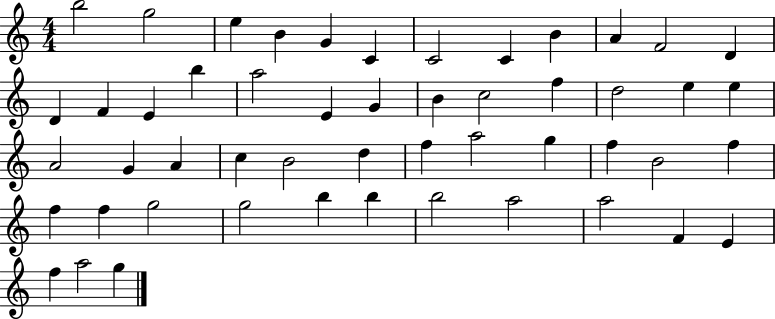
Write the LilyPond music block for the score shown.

{
  \clef treble
  \numericTimeSignature
  \time 4/4
  \key c \major
  b''2 g''2 | e''4 b'4 g'4 c'4 | c'2 c'4 b'4 | a'4 f'2 d'4 | \break d'4 f'4 e'4 b''4 | a''2 e'4 g'4 | b'4 c''2 f''4 | d''2 e''4 e''4 | \break a'2 g'4 a'4 | c''4 b'2 d''4 | f''4 a''2 g''4 | f''4 b'2 f''4 | \break f''4 f''4 g''2 | g''2 b''4 b''4 | b''2 a''2 | a''2 f'4 e'4 | \break f''4 a''2 g''4 | \bar "|."
}